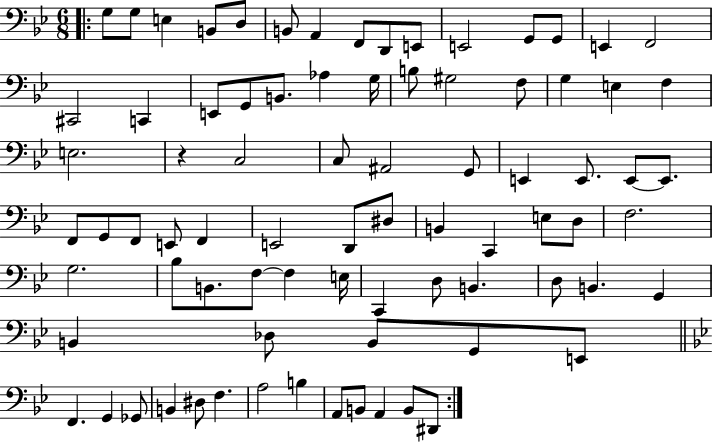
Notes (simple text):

G3/e G3/e E3/q B2/e D3/e B2/e A2/q F2/e D2/e E2/e E2/h G2/e G2/e E2/q F2/h C#2/h C2/q E2/e G2/e B2/e. Ab3/q G3/s B3/e G#3/h F3/e G3/q E3/q F3/q E3/h. R/q C3/h C3/e A#2/h G2/e E2/q E2/e. E2/e E2/e. F2/e G2/e F2/e E2/e F2/q E2/h D2/e D#3/e B2/q C2/q E3/e D3/e F3/h. G3/h. Bb3/e B2/e. F3/e F3/q E3/s C2/q D3/e B2/q. D3/e B2/q. G2/q B2/q Db3/e B2/e G2/e E2/e F2/q. G2/q Gb2/e B2/q D#3/e F3/q. A3/h B3/q A2/e B2/e A2/q B2/e D#2/e